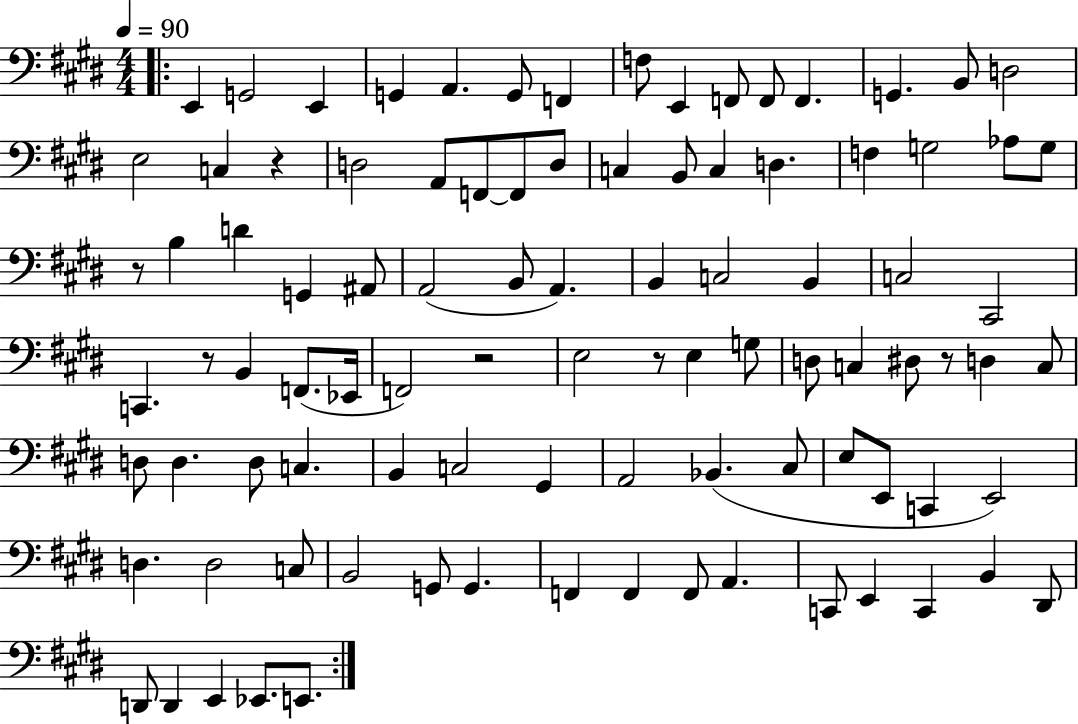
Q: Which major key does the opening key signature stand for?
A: E major